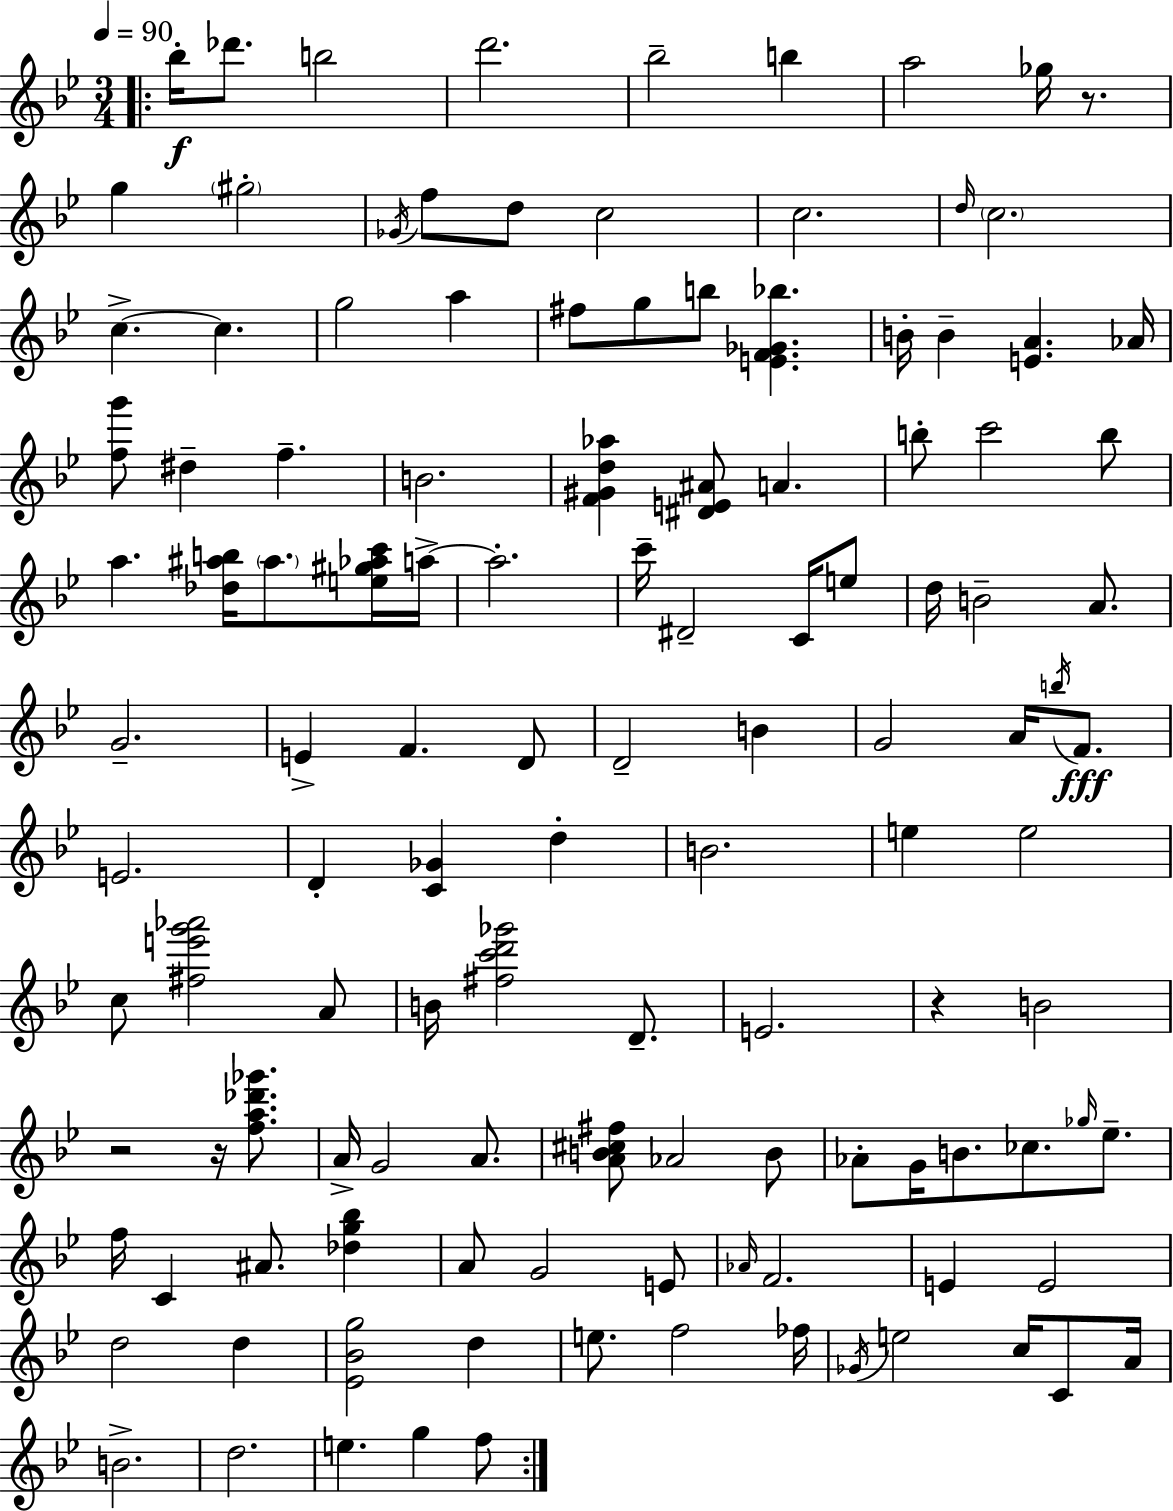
X:1
T:
M:3/4
L:1/8
Q:1/4=90
K:Bb
|: !f!.b/2 _d'3/2 =b4 | d'6 | !tenuto!b4 =b2 | a4 _g/2 z3/2 |
g2 .^g4 | {/_G/2} f d c4 | c6 | {d/2} c6 |
!accent!c3- c3 | g4 a2 | ^f g =b [=E=F_G_b]3 | .=B/2 !tenuto!=B2 [=EA]3 _A/2 |
[fg'] !tenuto!^d2 !tenuto!f3 | =B6 | [F^Gd_a]2 [^D=E^A] =A3 | .=b c'4 =b |
a3 [_d^a=b]/2 ^a3/2 [=e^g_ac']/2 !accent!=a/2- | .a6 | !tenuto!c'/2 !tenuto!^D4 C/2 =e | d/2 !tenuto!=B4 A3/2 |
!tenuto!G6 | !accent!=E2 F3 D | !tenuto!D4 =B2 | G4 A/2 {/=b/2} !fff!F3/2 |
=E6 | .D2 [C_G]2 .d2 | =B6 | =e2 =e4 |
c [^f=e'g'_a']4 =A | =B/2 [^fc'd'_g']4 !tenuto!D3/2 | =E6 | z2 =B4 |
z4 z/2 [fa_d'_g']3/2 | !accent!A/2 G4 A3/2 | [A=B^c^f] _A4 =B | ._A G/2 =B3/2 _c3/2 {_g/2} !tenuto!e3/2 |
f/2 C2 ^A3/2 [_dgb]2 | A G4 =E | {_A/2} F6 | =E2 =E4 |
d4 d2 | [EBg]4 d2 | =e3/2 f4 _f/2 | {/_G/2} =e4 c/2 C A/2 |
!accent!=B6 | d6 | =e3 g2 f :|